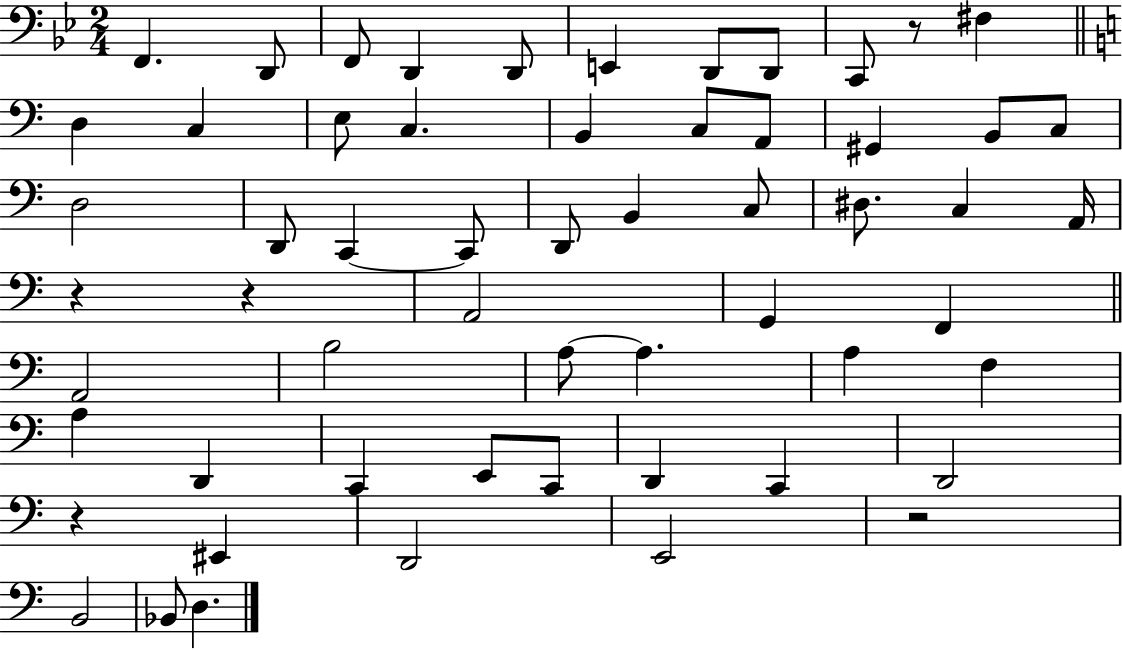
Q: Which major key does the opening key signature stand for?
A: Bb major